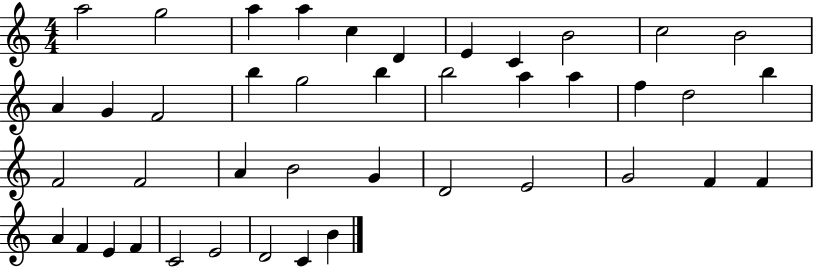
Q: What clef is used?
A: treble